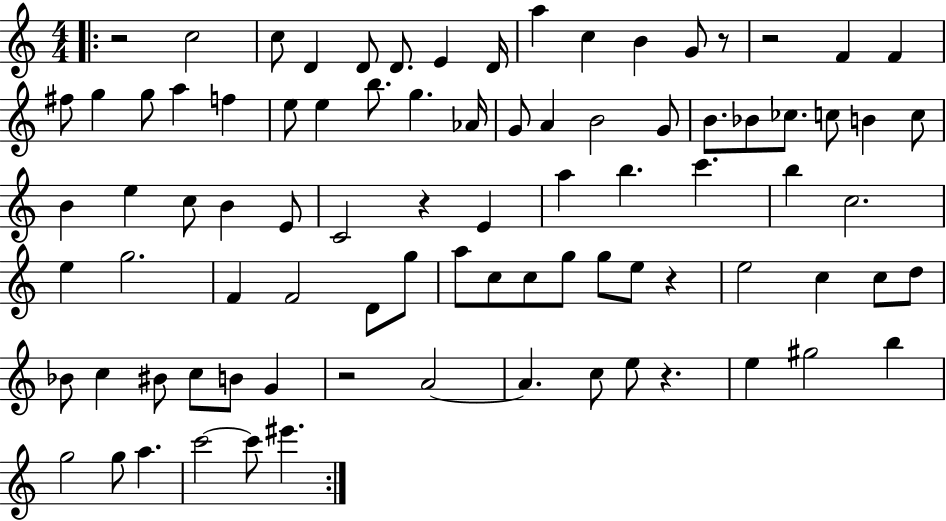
{
  \clef treble
  \numericTimeSignature
  \time 4/4
  \key c \major
  \repeat volta 2 { \bar ".|:" r2 c''2 | c''8 d'4 d'8 d'8. e'4 d'16 | a''4 c''4 b'4 g'8 r8 | r2 f'4 f'4 | \break fis''8 g''4 g''8 a''4 f''4 | e''8 e''4 b''8. g''4. aes'16 | g'8 a'4 b'2 g'8 | b'8. bes'8 ces''8. c''8 b'4 c''8 | \break b'4 e''4 c''8 b'4 e'8 | c'2 r4 e'4 | a''4 b''4. c'''4. | b''4 c''2. | \break e''4 g''2. | f'4 f'2 d'8 g''8 | a''8 c''8 c''8 g''8 g''8 e''8 r4 | e''2 c''4 c''8 d''8 | \break bes'8 c''4 bis'8 c''8 b'8 g'4 | r2 a'2~ | a'4. c''8 e''8 r4. | e''4 gis''2 b''4 | \break g''2 g''8 a''4. | c'''2~ c'''8 eis'''4. | }
}